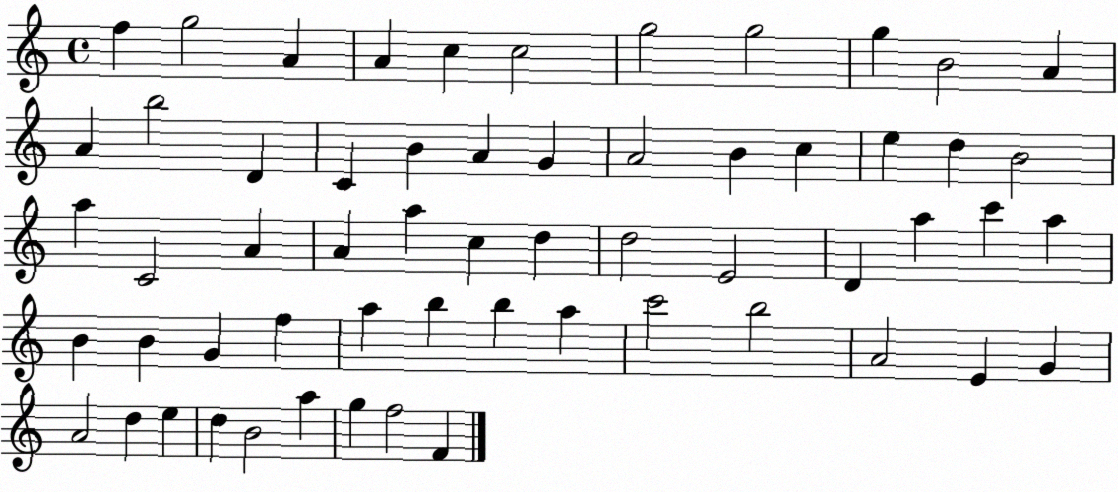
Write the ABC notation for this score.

X:1
T:
M:C
L:1/8
K:C
f2 g4 A2 | A2 c2 c4 | g4 g4 | g2 B4 A2 |
A2 b4 D2 | C2 B2 A2 G2 | A4 B2 c2 | e2 d2 B4 |
a2 C4 A2 | A2 a2 c2 d2 | d4 E4 | D2 a2 c'2 a2 |
B2 B2 G2 f2 | a2 b2 b2 a2 | c'4 b4 | A4 E2 G2 |
A4 d2 e2 | d2 B4 a2 | g2 f4 F2 |]